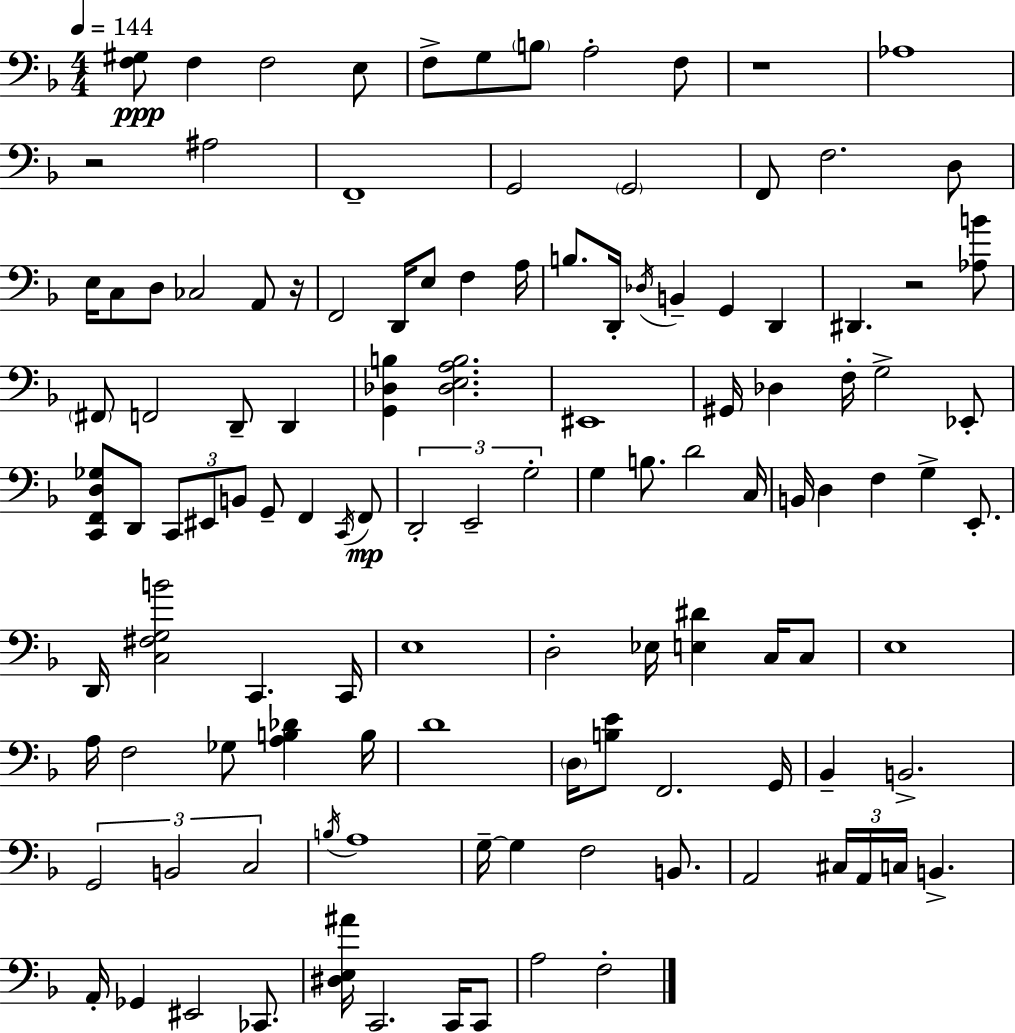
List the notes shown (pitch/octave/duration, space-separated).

[F3,G#3]/e F3/q F3/h E3/e F3/e G3/e B3/e A3/h F3/e R/w Ab3/w R/h A#3/h F2/w G2/h G2/h F2/e F3/h. D3/e E3/s C3/e D3/e Cb3/h A2/e R/s F2/h D2/s E3/e F3/q A3/s B3/e. D2/s {Db3/s} B2/q G2/q D2/q D#2/q. R/h [Ab3,B4]/e F#2/e F2/h D2/e D2/q [G2,Db3,B3]/q [Db3,E3,A3,B3]/h. E#2/w G#2/s Db3/q F3/s G3/h Eb2/e [C2,F2,D3,Gb3]/e D2/e 3(C2/e E#2/e B2/e) G2/e F2/q {C2/s} F2/e 3(D2/h E2/h G3/h) G3/q B3/e. D4/h C3/s B2/s D3/q F3/q G3/q E2/e. D2/s [C3,F#3,G3,B4]/h C2/q. C2/s E3/w D3/h Eb3/s [E3,D#4]/q C3/s C3/e E3/w A3/s F3/h Gb3/e [A3,B3,Db4]/q B3/s D4/w D3/s [B3,E4]/e F2/h. G2/s Bb2/q B2/h. 3(G2/h B2/h C3/h) {B3/s} A3/w G3/s G3/q F3/h B2/e. A2/h 3(C#3/s A2/s C3/s) B2/q. A2/s Gb2/q E#2/h Cb2/e. [D#3,E3,A#4]/s C2/h. C2/s C2/e A3/h F3/h